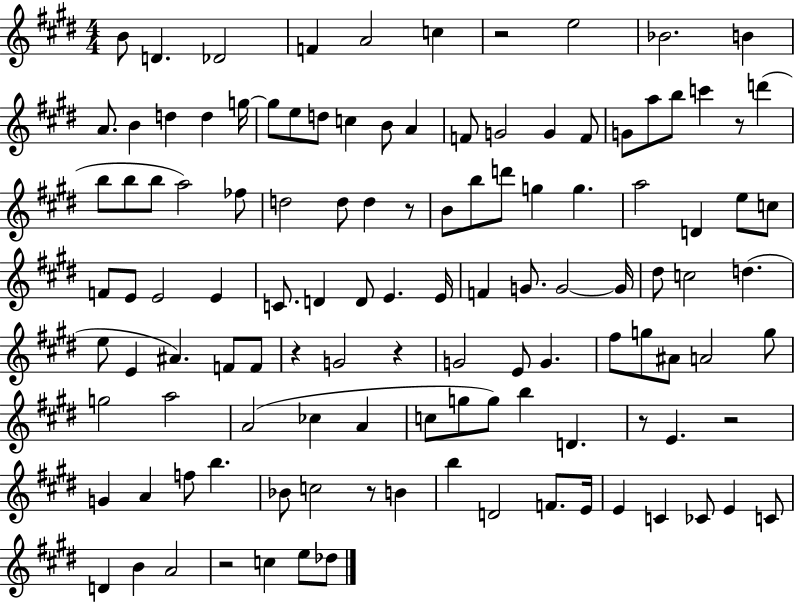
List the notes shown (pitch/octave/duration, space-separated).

B4/e D4/q. Db4/h F4/q A4/h C5/q R/h E5/h Bb4/h. B4/q A4/e. B4/q D5/q D5/q G5/s G5/e E5/e D5/e C5/q B4/e A4/q F4/e G4/h G4/q F4/e G4/e A5/e B5/e C6/q R/e D6/q B5/e B5/e B5/e A5/h Fb5/e D5/h D5/e D5/q R/e B4/e B5/e D6/e G5/q G5/q. A5/h D4/q E5/e C5/e F4/e E4/e E4/h E4/q C4/e. D4/q D4/e E4/q. E4/s F4/q G4/e. G4/h G4/s D#5/e C5/h D5/q. E5/e E4/q A#4/q. F4/e F4/e R/q G4/h R/q G4/h E4/e G4/q. F#5/e G5/e A#4/e A4/h G5/e G5/h A5/h A4/h Cb5/q A4/q C5/e G5/e G5/e B5/q D4/q. R/e E4/q. R/h G4/q A4/q F5/e B5/q. Bb4/e C5/h R/e B4/q B5/q D4/h F4/e. E4/s E4/q C4/q Cb4/e E4/q C4/e D4/q B4/q A4/h R/h C5/q E5/e Db5/e